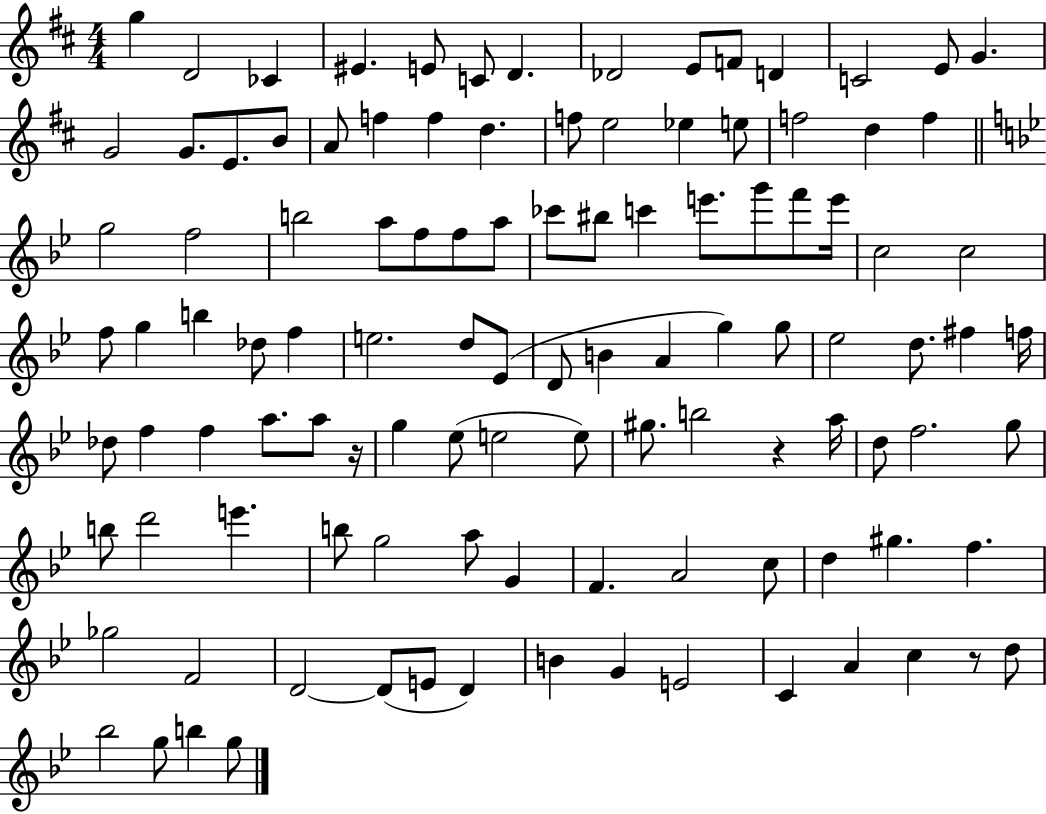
{
  \clef treble
  \numericTimeSignature
  \time 4/4
  \key d \major
  g''4 d'2 ces'4 | eis'4. e'8 c'8 d'4. | des'2 e'8 f'8 d'4 | c'2 e'8 g'4. | \break g'2 g'8. e'8. b'8 | a'8 f''4 f''4 d''4. | f''8 e''2 ees''4 e''8 | f''2 d''4 f''4 | \break \bar "||" \break \key bes \major g''2 f''2 | b''2 a''8 f''8 f''8 a''8 | ces'''8 bis''8 c'''4 e'''8. g'''8 f'''8 e'''16 | c''2 c''2 | \break f''8 g''4 b''4 des''8 f''4 | e''2. d''8 ees'8( | d'8 b'4 a'4 g''4) g''8 | ees''2 d''8. fis''4 f''16 | \break des''8 f''4 f''4 a''8. a''8 r16 | g''4 ees''8( e''2 e''8) | gis''8. b''2 r4 a''16 | d''8 f''2. g''8 | \break b''8 d'''2 e'''4. | b''8 g''2 a''8 g'4 | f'4. a'2 c''8 | d''4 gis''4. f''4. | \break ges''2 f'2 | d'2~ d'8( e'8 d'4) | b'4 g'4 e'2 | c'4 a'4 c''4 r8 d''8 | \break bes''2 g''8 b''4 g''8 | \bar "|."
}